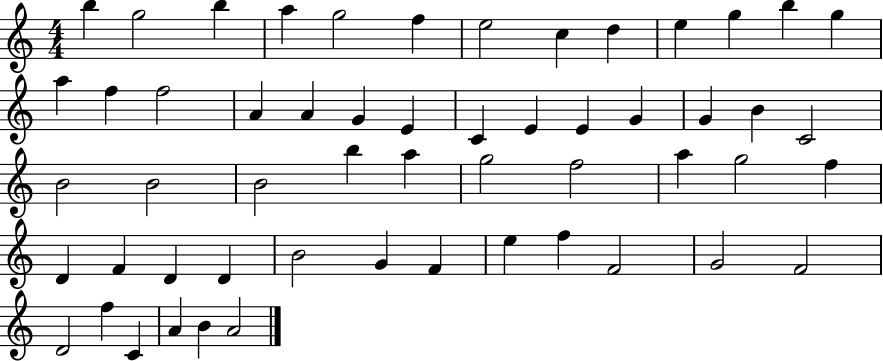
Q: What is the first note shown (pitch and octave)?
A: B5